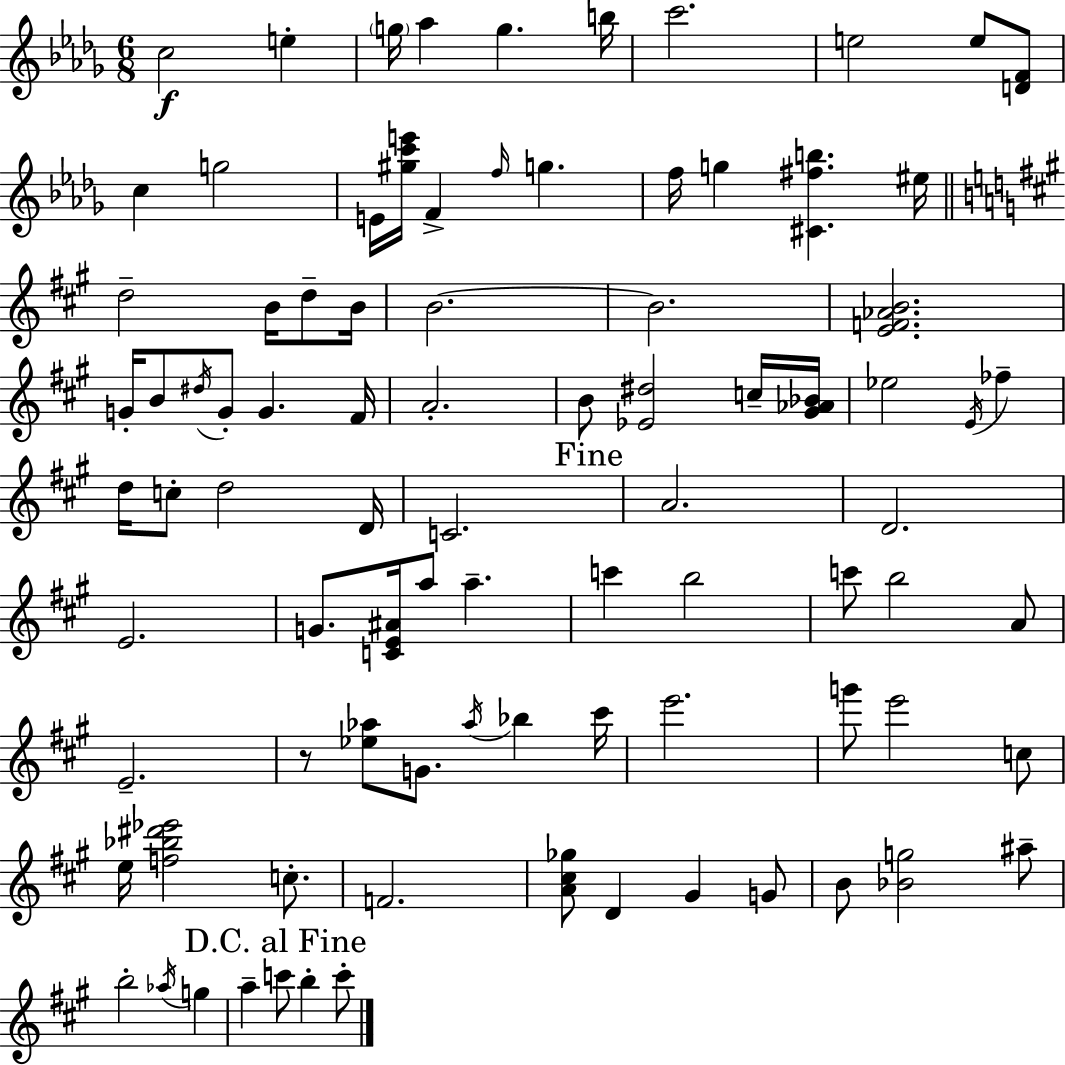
C5/h E5/q G5/s Ab5/q G5/q. B5/s C6/h. E5/h E5/e [D4,F4]/e C5/q G5/h E4/s [G#5,C6,E6]/s F4/q {F5/s} G5/q. F5/s G5/q [C#4,F#5,B5]/q. E#5/s D5/h B4/s D5/e B4/s B4/h. B4/h. [E4,F4,Ab4,B4]/h. G4/s B4/e {D#5/s} G4/e G4/q. F#4/s A4/h. B4/e [Eb4,D#5]/h C5/s [G#4,Ab4,Bb4]/s Eb5/h {E4/s} Fb5/q D5/s C5/e D5/h D4/s C4/h. A4/h. D4/h. E4/h. G4/e. [C4,E4,A#4]/s A5/e A5/q. C6/q B5/h C6/e B5/h A4/e E4/h. R/e [Eb5,Ab5]/e G4/e. {Ab5/s} Bb5/q C#6/s E6/h. G6/e E6/h C5/e E5/s [F5,Bb5,D#6,Eb6]/h C5/e. F4/h. [A4,C#5,Gb5]/e D4/q G#4/q G4/e B4/e [Bb4,G5]/h A#5/e B5/h {Ab5/s} G5/q A5/q C6/e B5/q C6/e